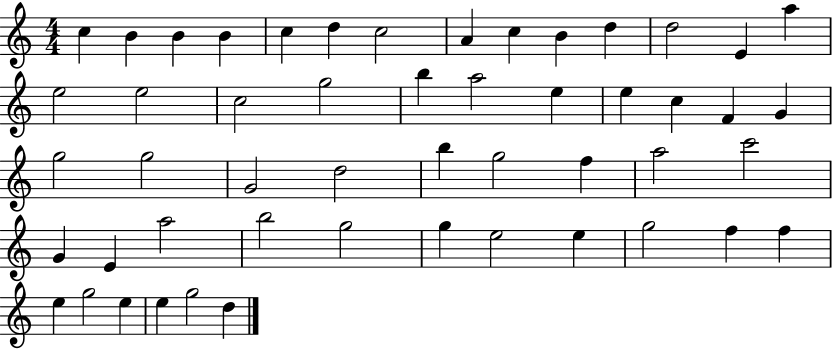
C5/q B4/q B4/q B4/q C5/q D5/q C5/h A4/q C5/q B4/q D5/q D5/h E4/q A5/q E5/h E5/h C5/h G5/h B5/q A5/h E5/q E5/q C5/q F4/q G4/q G5/h G5/h G4/h D5/h B5/q G5/h F5/q A5/h C6/h G4/q E4/q A5/h B5/h G5/h G5/q E5/h E5/q G5/h F5/q F5/q E5/q G5/h E5/q E5/q G5/h D5/q